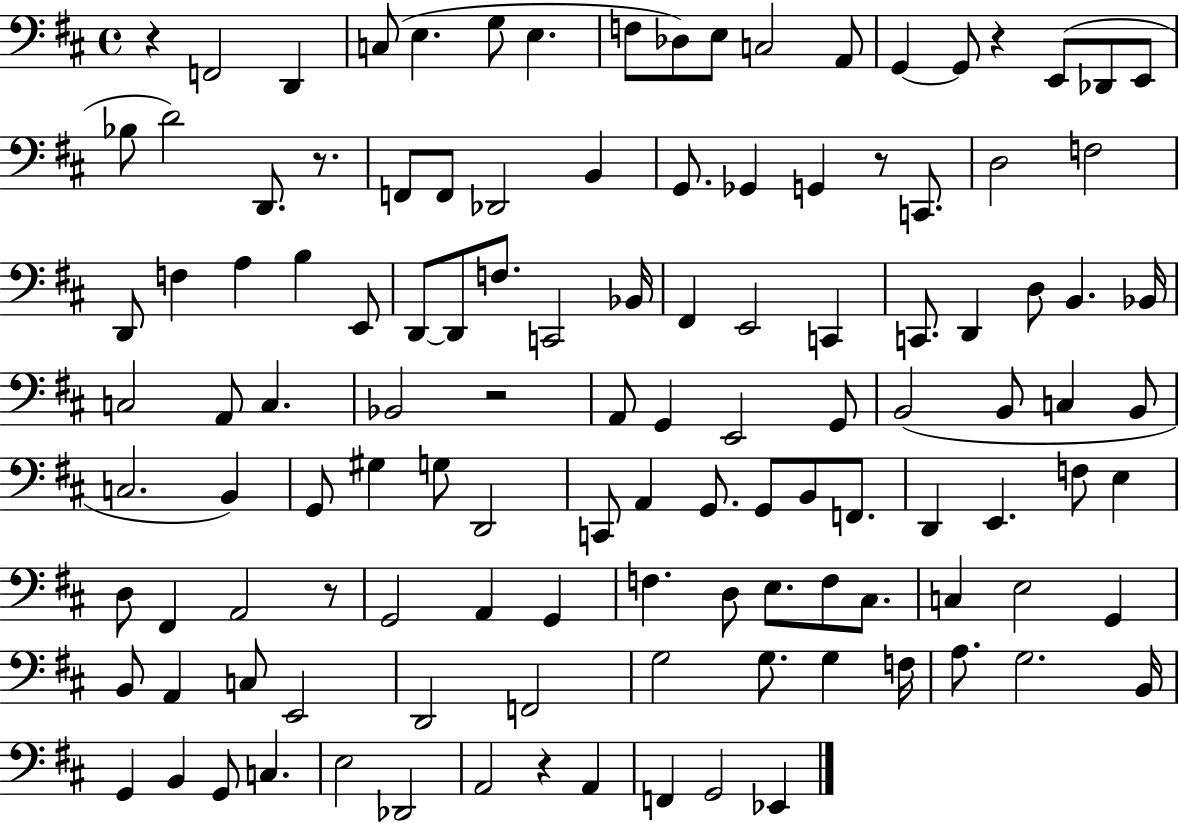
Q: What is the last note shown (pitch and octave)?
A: Eb2